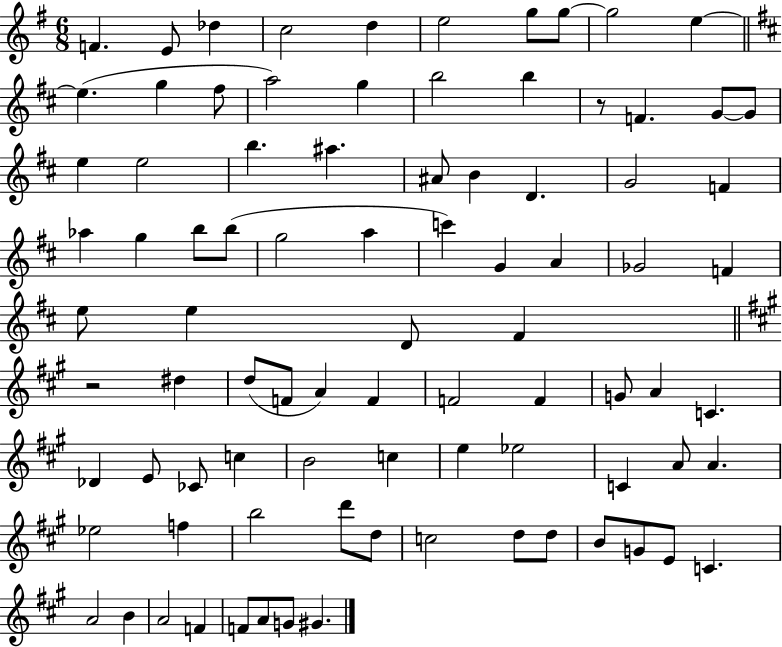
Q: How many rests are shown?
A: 2